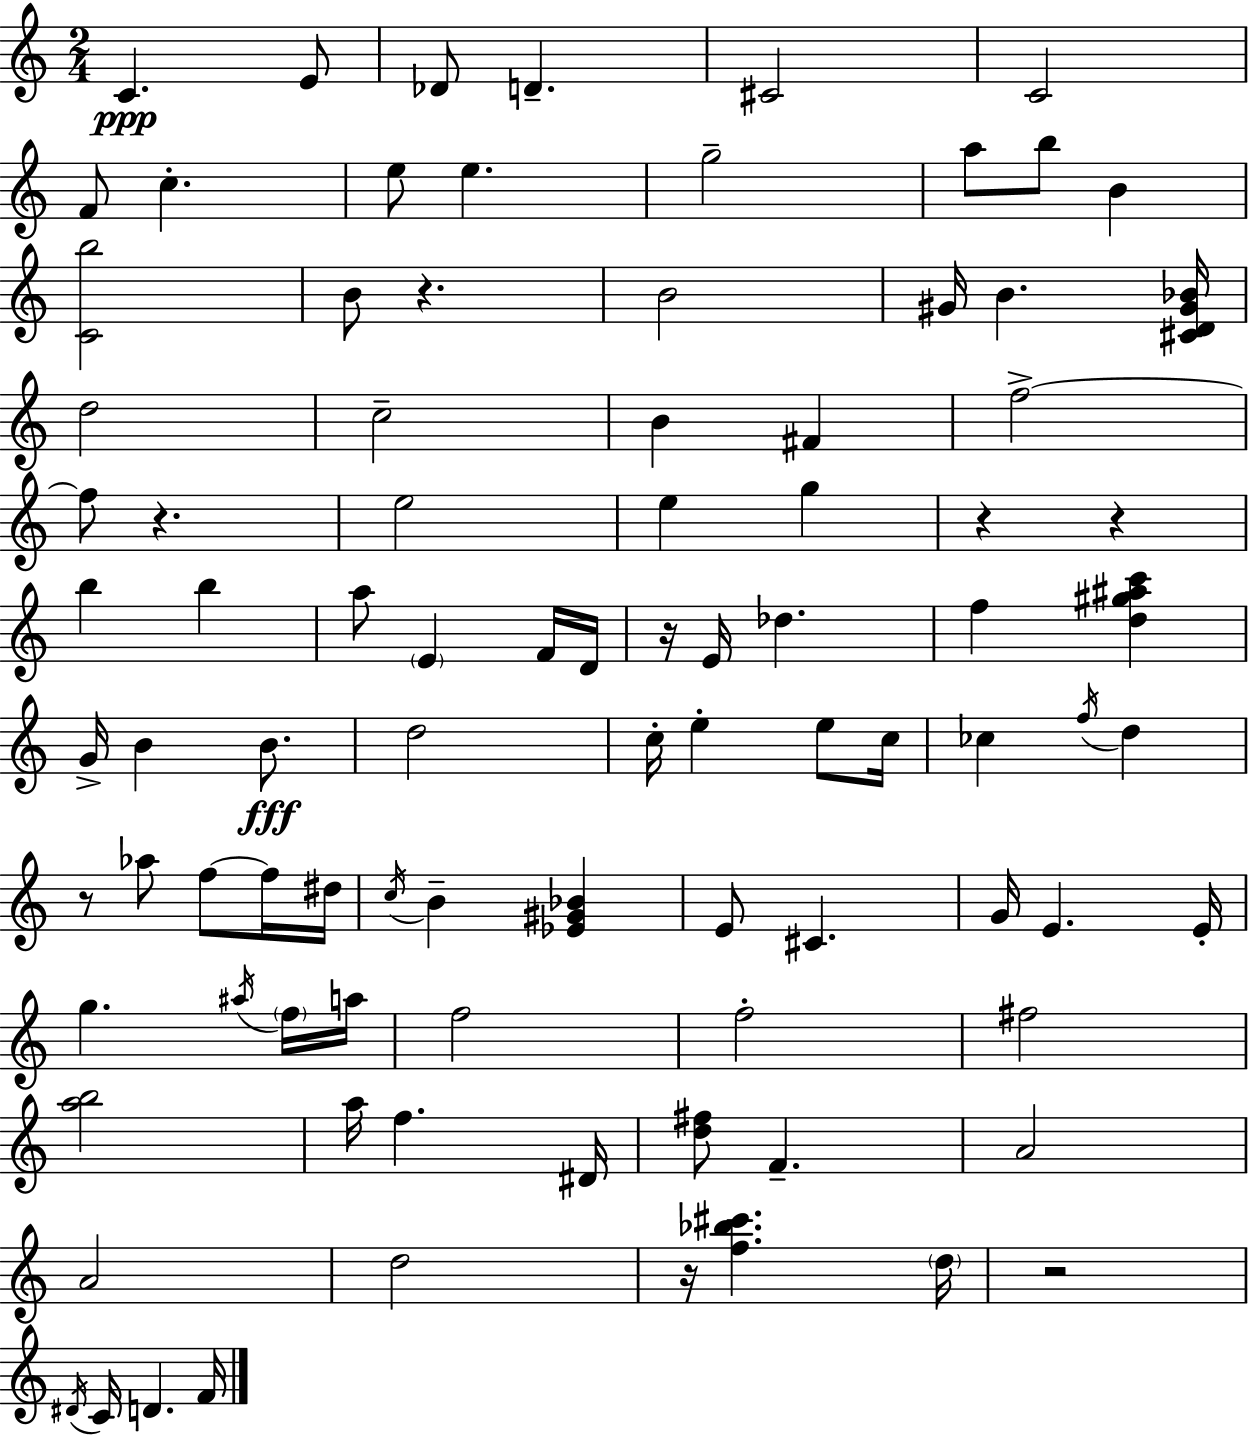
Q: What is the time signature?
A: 2/4